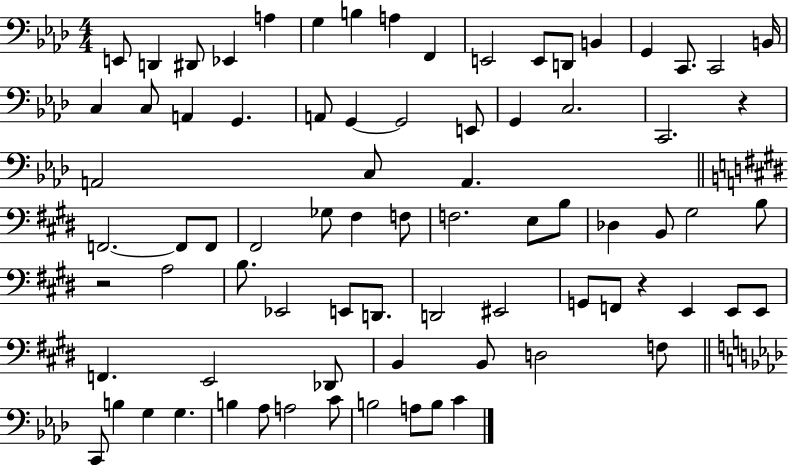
E2/e D2/q D#2/e Eb2/q A3/q G3/q B3/q A3/q F2/q E2/h E2/e D2/e B2/q G2/q C2/e. C2/h B2/s C3/q C3/e A2/q G2/q. A2/e G2/q G2/h E2/e G2/q C3/h. C2/h. R/q A2/h C3/e A2/q. F2/h. F2/e F2/e F#2/h Gb3/e F#3/q F3/e F3/h. E3/e B3/e Db3/q B2/e G#3/h B3/e R/h A3/h B3/e. Eb2/h E2/e D2/e. D2/h E#2/h G2/e F2/e R/q E2/q E2/e E2/e F2/q. E2/h Db2/e B2/q B2/e D3/h F3/e C2/e B3/q G3/q G3/q. B3/q Ab3/e A3/h C4/e B3/h A3/e B3/e C4/q